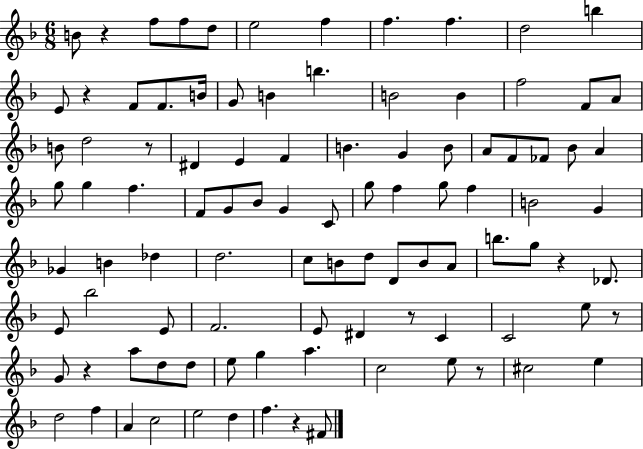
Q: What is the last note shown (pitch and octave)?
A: F#4